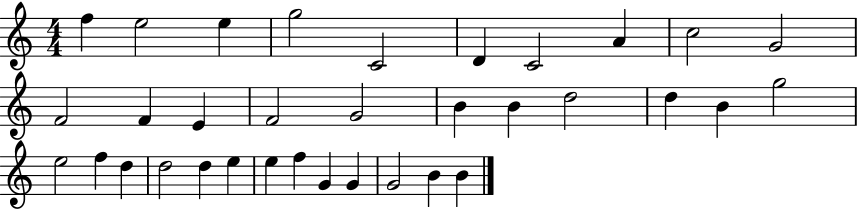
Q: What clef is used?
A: treble